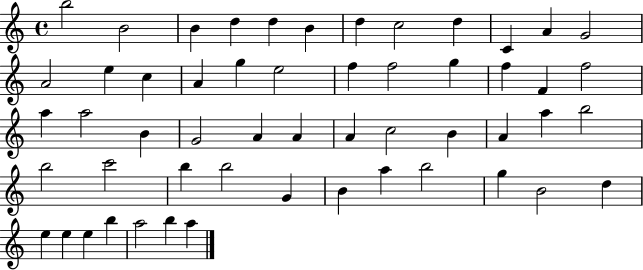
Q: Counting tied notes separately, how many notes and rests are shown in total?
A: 54